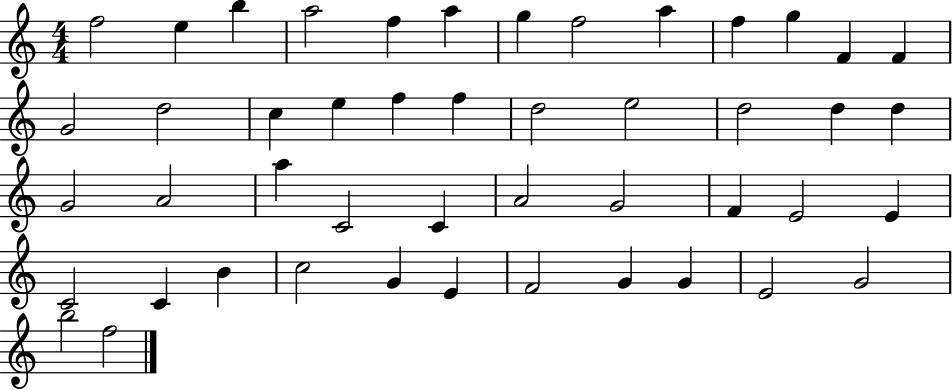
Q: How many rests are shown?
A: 0